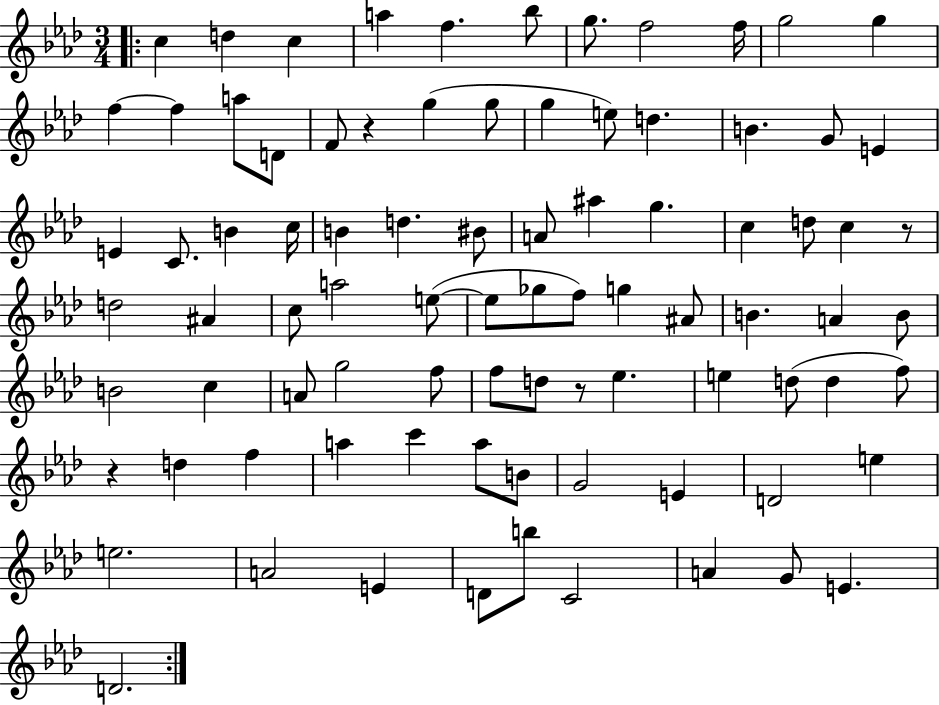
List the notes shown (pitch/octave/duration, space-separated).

C5/q D5/q C5/q A5/q F5/q. Bb5/e G5/e. F5/h F5/s G5/h G5/q F5/q F5/q A5/e D4/e F4/e R/q G5/q G5/e G5/q E5/e D5/q. B4/q. G4/e E4/q E4/q C4/e. B4/q C5/s B4/q D5/q. B#4/e A4/e A#5/q G5/q. C5/q D5/e C5/q R/e D5/h A#4/q C5/e A5/h E5/e E5/e Gb5/e F5/e G5/q A#4/e B4/q. A4/q B4/e B4/h C5/q A4/e G5/h F5/e F5/e D5/e R/e Eb5/q. E5/q D5/e D5/q F5/e R/q D5/q F5/q A5/q C6/q A5/e B4/e G4/h E4/q D4/h E5/q E5/h. A4/h E4/q D4/e B5/e C4/h A4/q G4/e E4/q. D4/h.